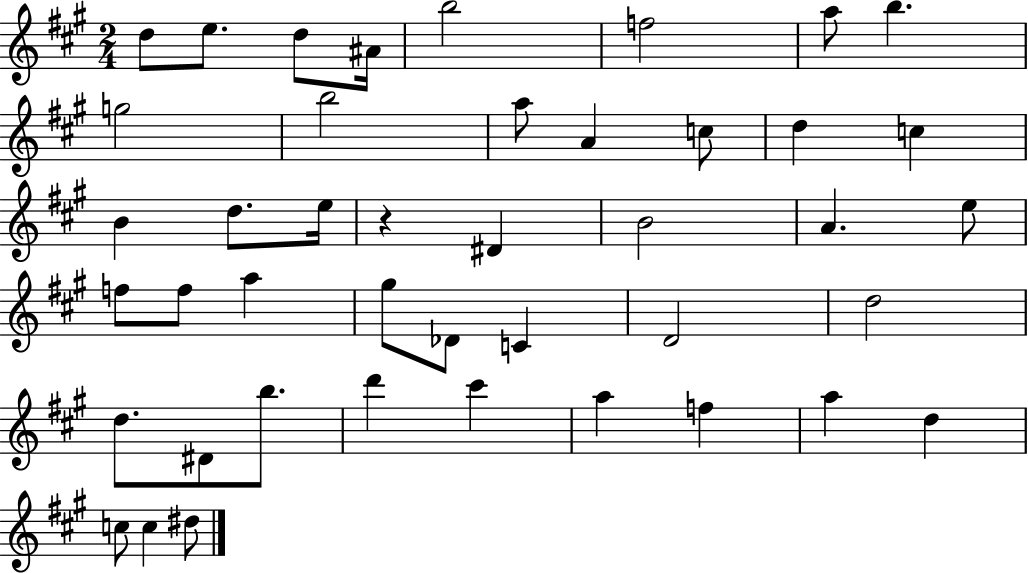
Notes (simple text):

D5/e E5/e. D5/e A#4/s B5/h F5/h A5/e B5/q. G5/h B5/h A5/e A4/q C5/e D5/q C5/q B4/q D5/e. E5/s R/q D#4/q B4/h A4/q. E5/e F5/e F5/e A5/q G#5/e Db4/e C4/q D4/h D5/h D5/e. D#4/e B5/e. D6/q C#6/q A5/q F5/q A5/q D5/q C5/e C5/q D#5/e